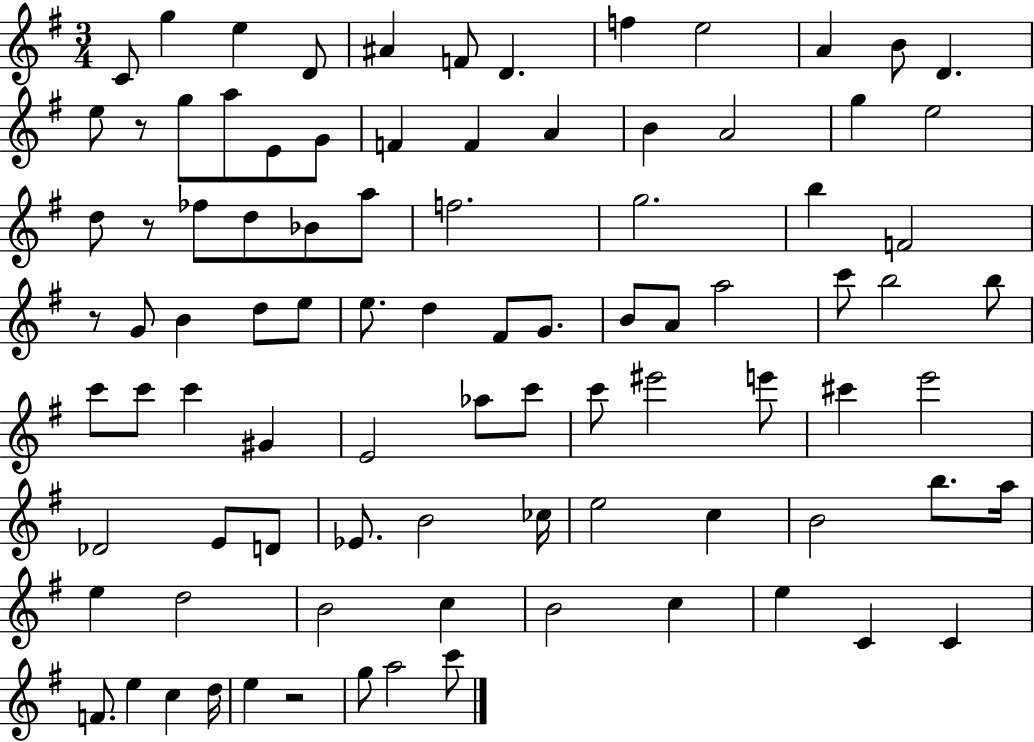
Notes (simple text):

C4/e G5/q E5/q D4/e A#4/q F4/e D4/q. F5/q E5/h A4/q B4/e D4/q. E5/e R/e G5/e A5/e E4/e G4/e F4/q F4/q A4/q B4/q A4/h G5/q E5/h D5/e R/e Fb5/e D5/e Bb4/e A5/e F5/h. G5/h. B5/q F4/h R/e G4/e B4/q D5/e E5/e E5/e. D5/q F#4/e G4/e. B4/e A4/e A5/h C6/e B5/h B5/e C6/e C6/e C6/q G#4/q E4/h Ab5/e C6/e C6/e E#6/h E6/e C#6/q E6/h Db4/h E4/e D4/e Eb4/e. B4/h Cb5/s E5/h C5/q B4/h B5/e. A5/s E5/q D5/h B4/h C5/q B4/h C5/q E5/q C4/q C4/q F4/e. E5/q C5/q D5/s E5/q R/h G5/e A5/h C6/e